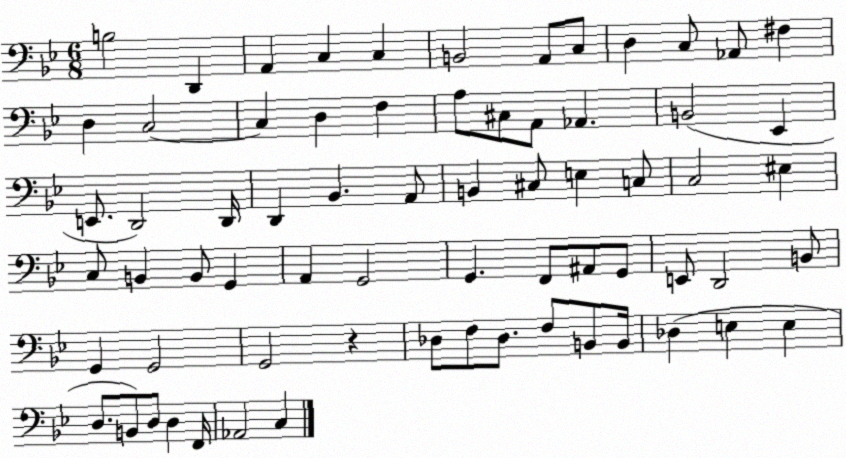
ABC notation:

X:1
T:
M:6/8
L:1/8
K:Bb clef=bass
=B,4 D,,2 | A,,2 C,2 C,2 | =B,,4 A,, C, | D,2 C, _A,, ^F,2 |
D,2 C,4- | C,2 D,2 F,2 | A, ^C, A,, _A,,3 | (=B,,4 E,,2 |
=E,,3/2 D,,4) D,,/2 | D,,2 B,,3 A,, | =B,,2 ^C, =E,2 =C, | C,4 ^E,2 |
C, =B,,2 =B,, G,,2 | A,,2 G,,4 | G,,3 F,, ^A,, G,, | =E,, D,,4 =B,, |
G,,2 G,,4 | G,,4 z2 | _D, F, _D,3/2 F, =B,, =B,,/2 | (_D,2 =E,2 =E,2 |
D,3/2 =B,,) D, D,2 F,,/2 | _A,,4 C,2 |]